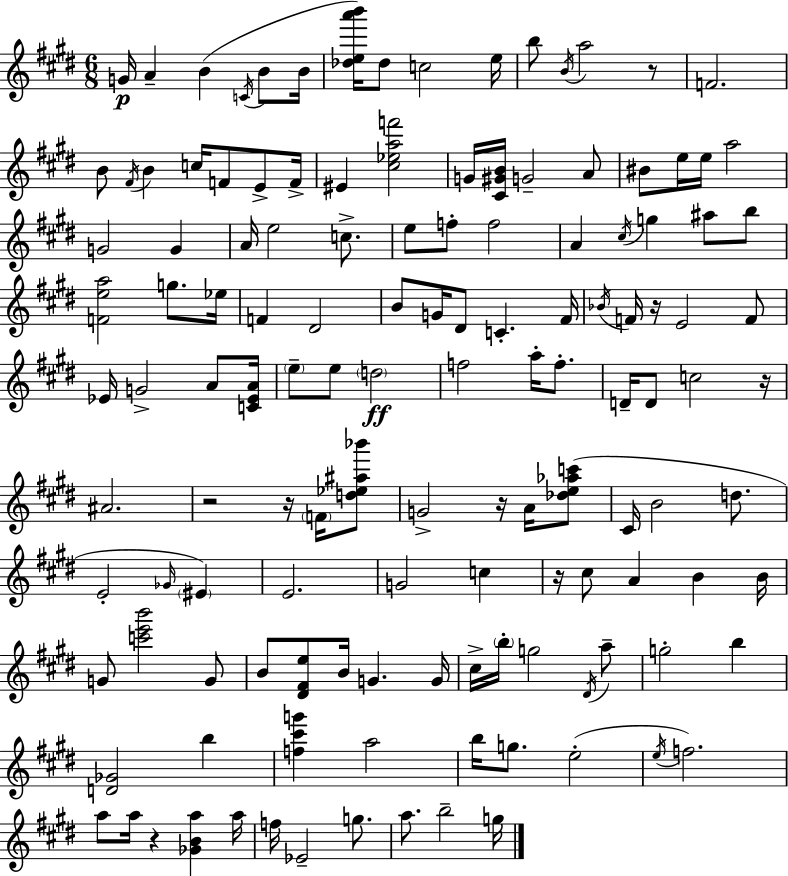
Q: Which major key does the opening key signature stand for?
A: E major